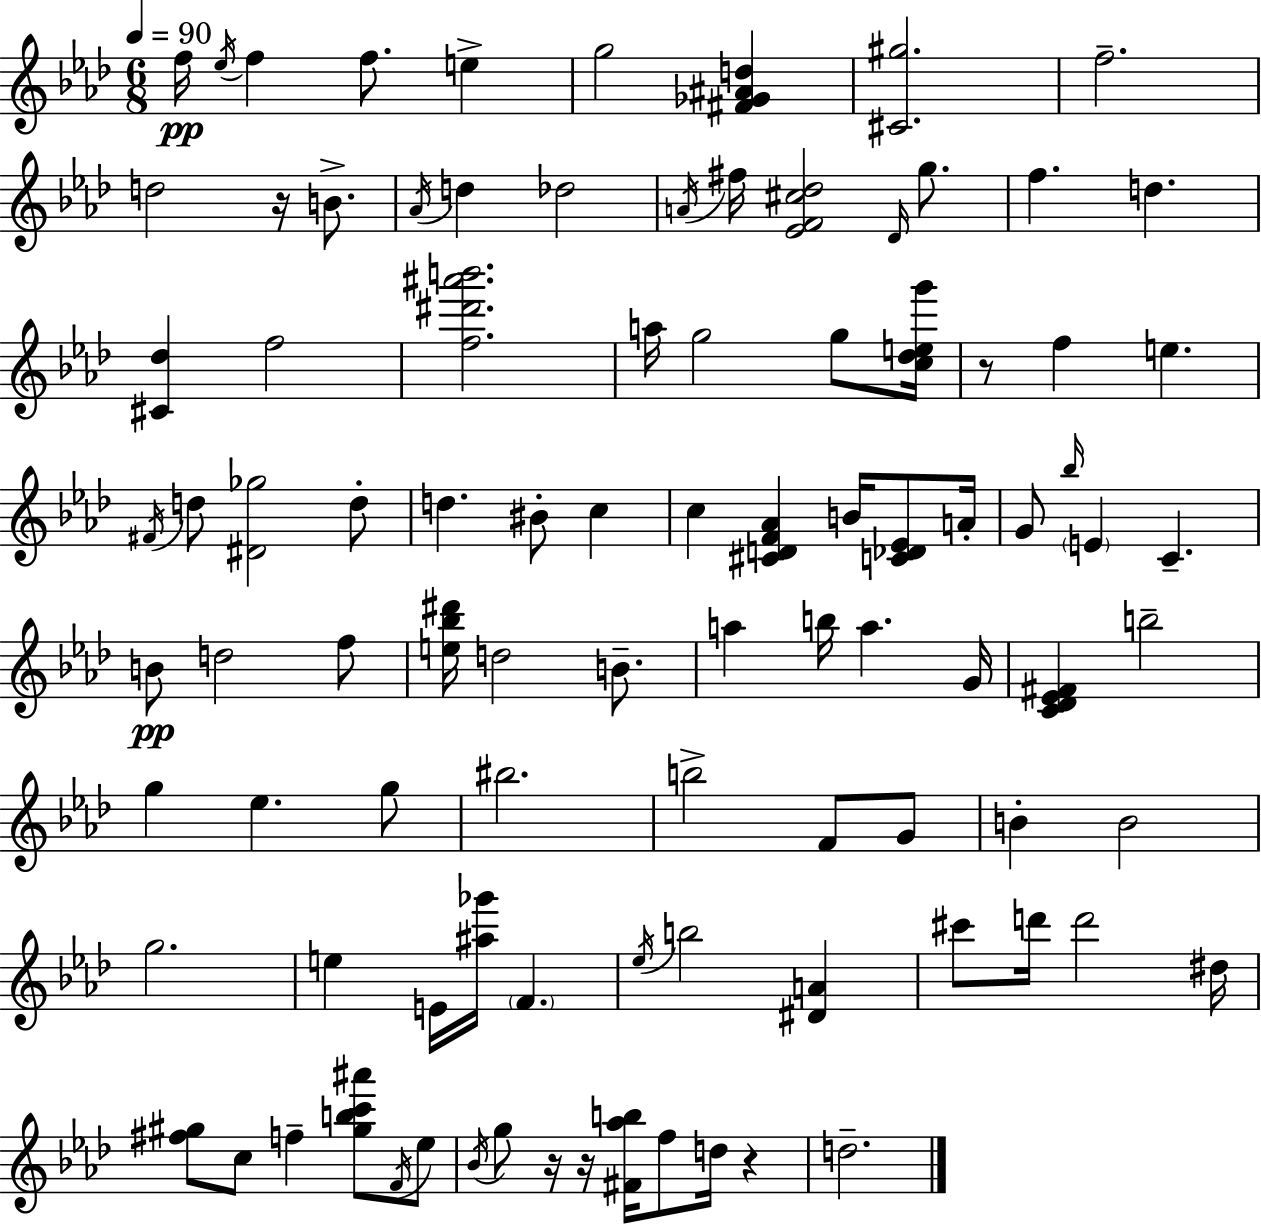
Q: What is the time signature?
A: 6/8